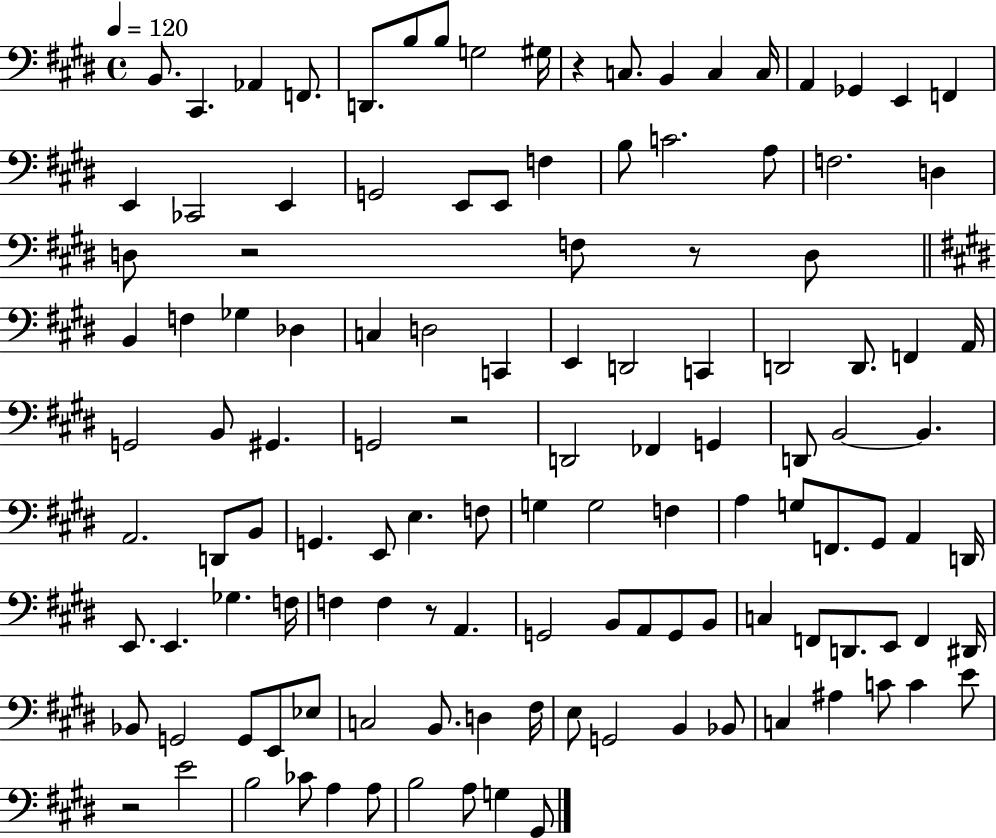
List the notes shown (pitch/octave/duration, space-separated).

B2/e. C#2/q. Ab2/q F2/e. D2/e. B3/e B3/e G3/h G#3/s R/q C3/e. B2/q C3/q C3/s A2/q Gb2/q E2/q F2/q E2/q Cb2/h E2/q G2/h E2/e E2/e F3/q B3/e C4/h. A3/e F3/h. D3/q D3/e R/h F3/e R/e D3/e B2/q F3/q Gb3/q Db3/q C3/q D3/h C2/q E2/q D2/h C2/q D2/h D2/e. F2/q A2/s G2/h B2/e G#2/q. G2/h R/h D2/h Fb2/q G2/q D2/e B2/h B2/q. A2/h. D2/e B2/e G2/q. E2/e E3/q. F3/e G3/q G3/h F3/q A3/q G3/e F2/e. G#2/e A2/q D2/s E2/e. E2/q. Gb3/q. F3/s F3/q F3/q R/e A2/q. G2/h B2/e A2/e G2/e B2/e C3/q F2/e D2/e. E2/e F2/q D#2/s Bb2/e G2/h G2/e E2/e Eb3/e C3/h B2/e. D3/q F#3/s E3/e G2/h B2/q Bb2/e C3/q A#3/q C4/e C4/q E4/e R/h E4/h B3/h Cb4/e A3/q A3/e B3/h A3/e G3/q G#2/e